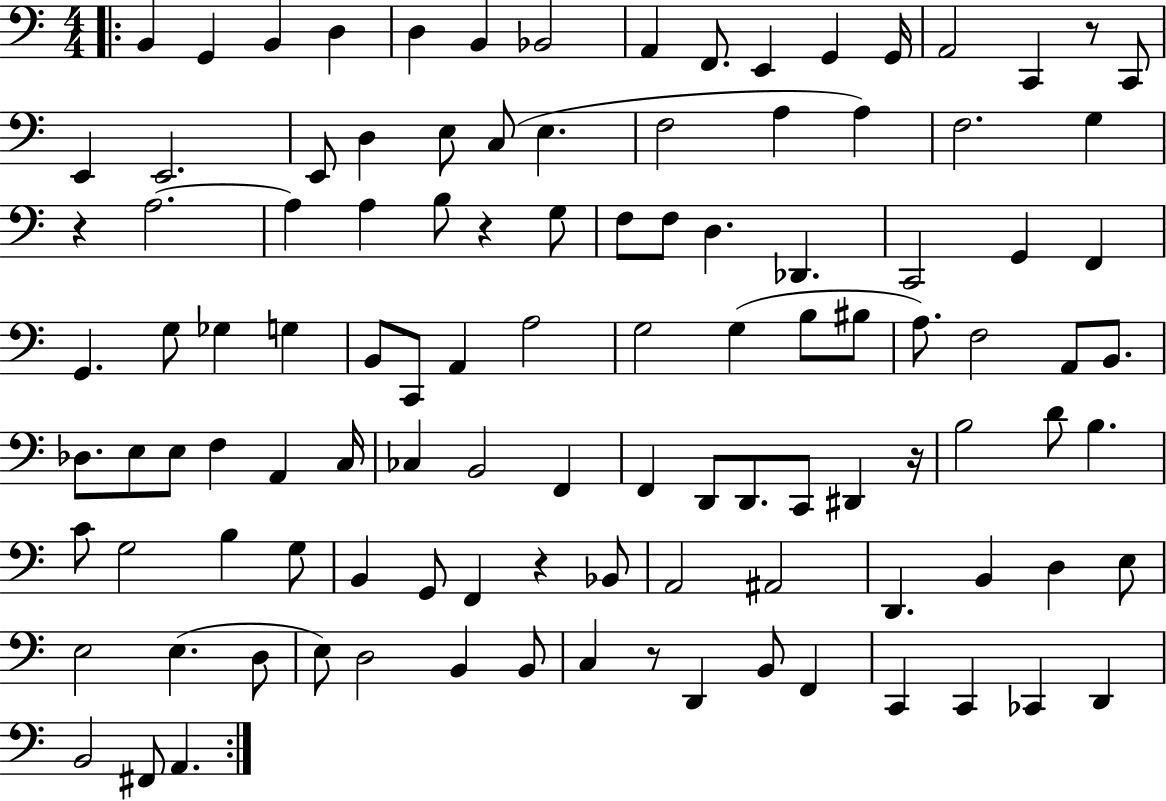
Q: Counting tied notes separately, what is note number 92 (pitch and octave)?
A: B2